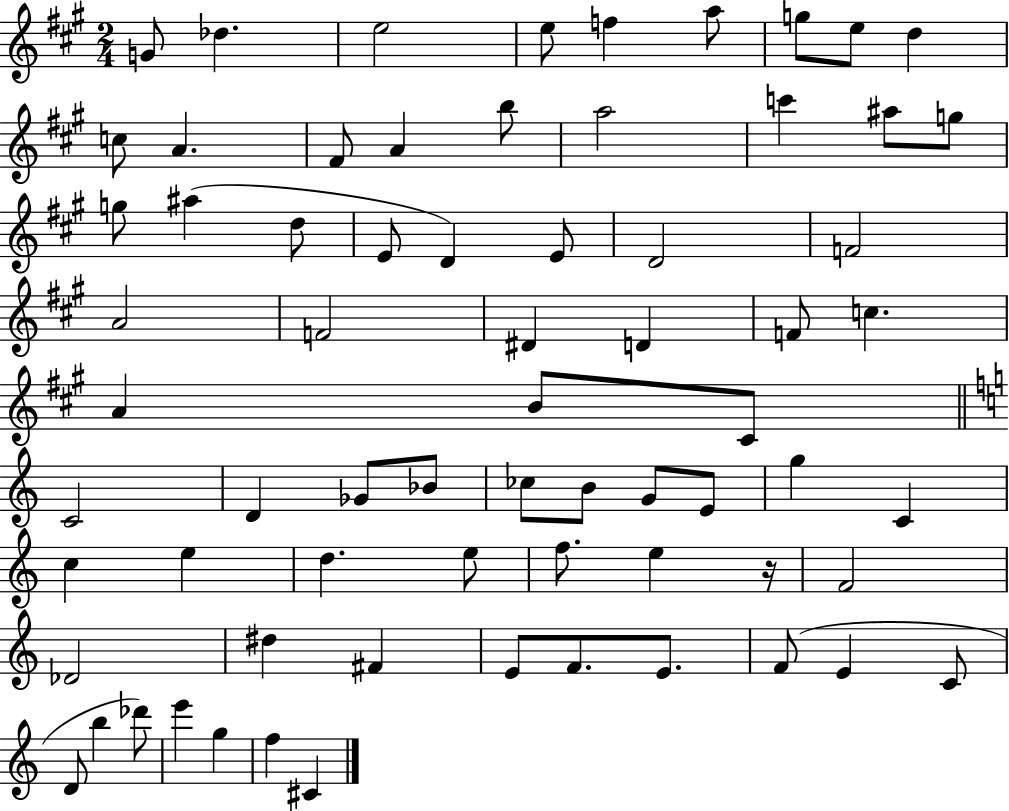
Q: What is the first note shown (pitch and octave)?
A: G4